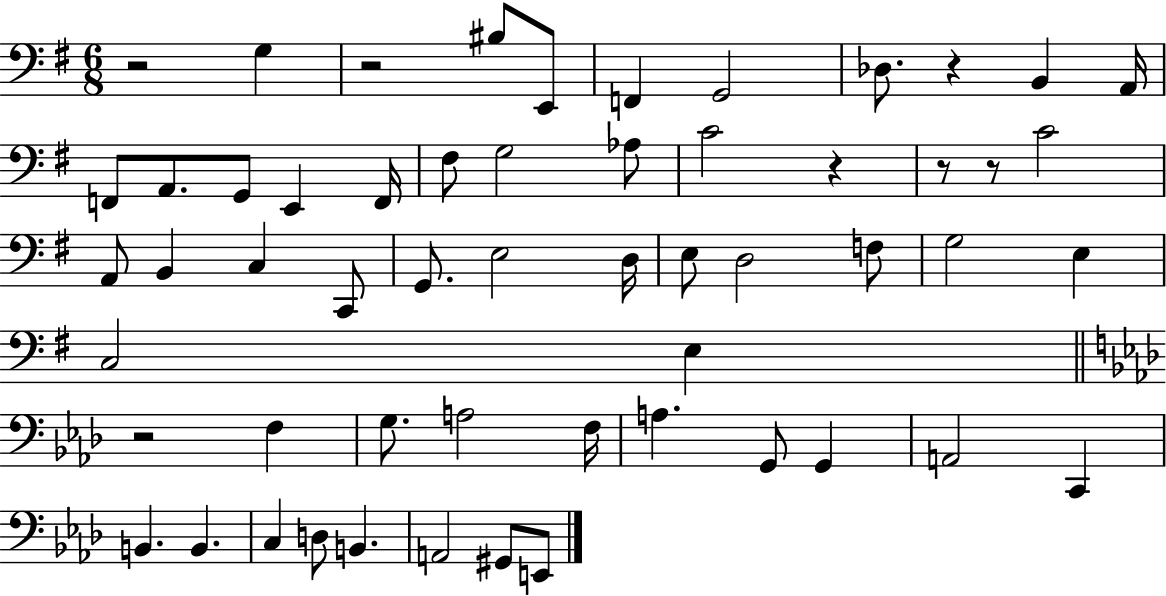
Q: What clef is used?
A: bass